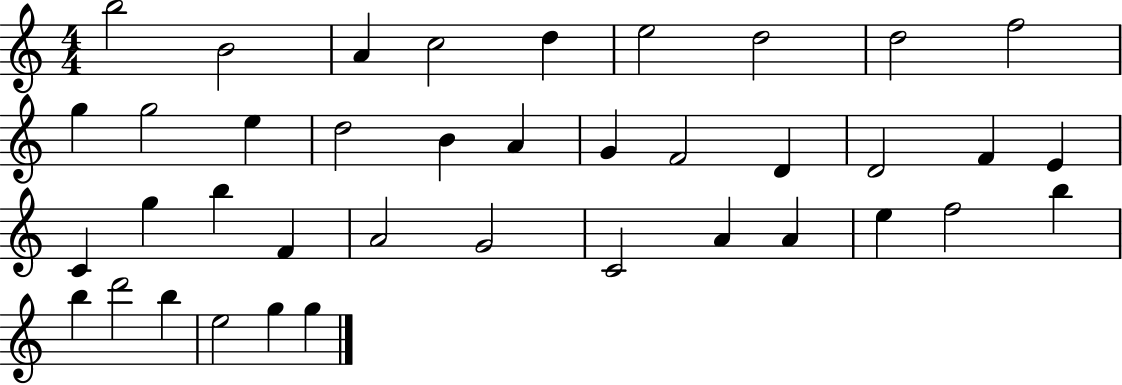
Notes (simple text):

B5/h B4/h A4/q C5/h D5/q E5/h D5/h D5/h F5/h G5/q G5/h E5/q D5/h B4/q A4/q G4/q F4/h D4/q D4/h F4/q E4/q C4/q G5/q B5/q F4/q A4/h G4/h C4/h A4/q A4/q E5/q F5/h B5/q B5/q D6/h B5/q E5/h G5/q G5/q